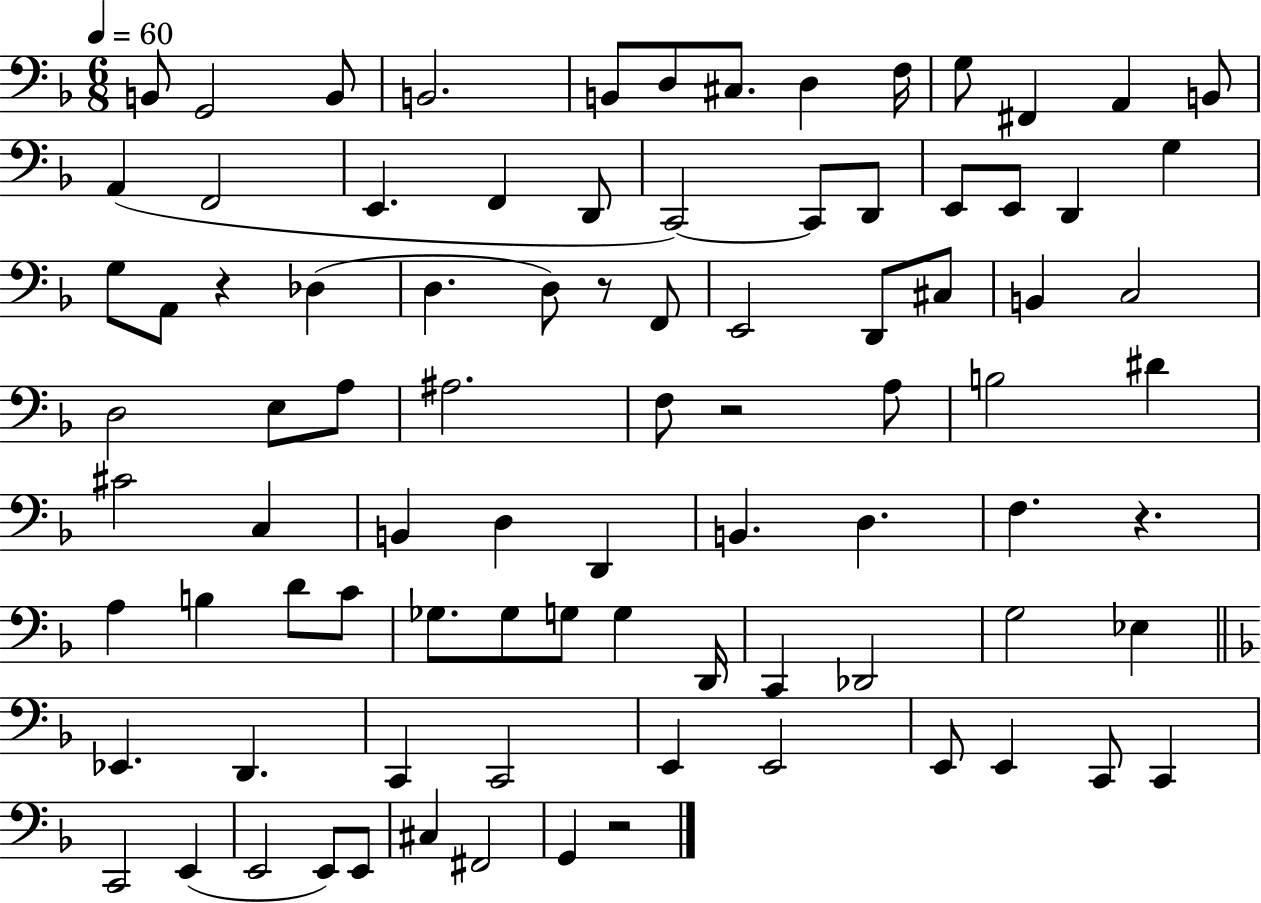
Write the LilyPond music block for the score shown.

{
  \clef bass
  \numericTimeSignature
  \time 6/8
  \key f \major
  \tempo 4 = 60
  b,8 g,2 b,8 | b,2. | b,8 d8 cis8. d4 f16 | g8 fis,4 a,4 b,8 | \break a,4( f,2 | e,4. f,4 d,8 | c,2~) c,8 d,8 | e,8 e,8 d,4 g4 | \break g8 a,8 r4 des4( | d4. d8) r8 f,8 | e,2 d,8 cis8 | b,4 c2 | \break d2 e8 a8 | ais2. | f8 r2 a8 | b2 dis'4 | \break cis'2 c4 | b,4 d4 d,4 | b,4. d4. | f4. r4. | \break a4 b4 d'8 c'8 | ges8. ges8 g8 g4 d,16 | c,4 des,2 | g2 ees4 | \break \bar "||" \break \key f \major ees,4. d,4. | c,4 c,2 | e,4 e,2 | e,8 e,4 c,8 c,4 | \break c,2 e,4( | e,2 e,8) e,8 | cis4 fis,2 | g,4 r2 | \break \bar "|."
}